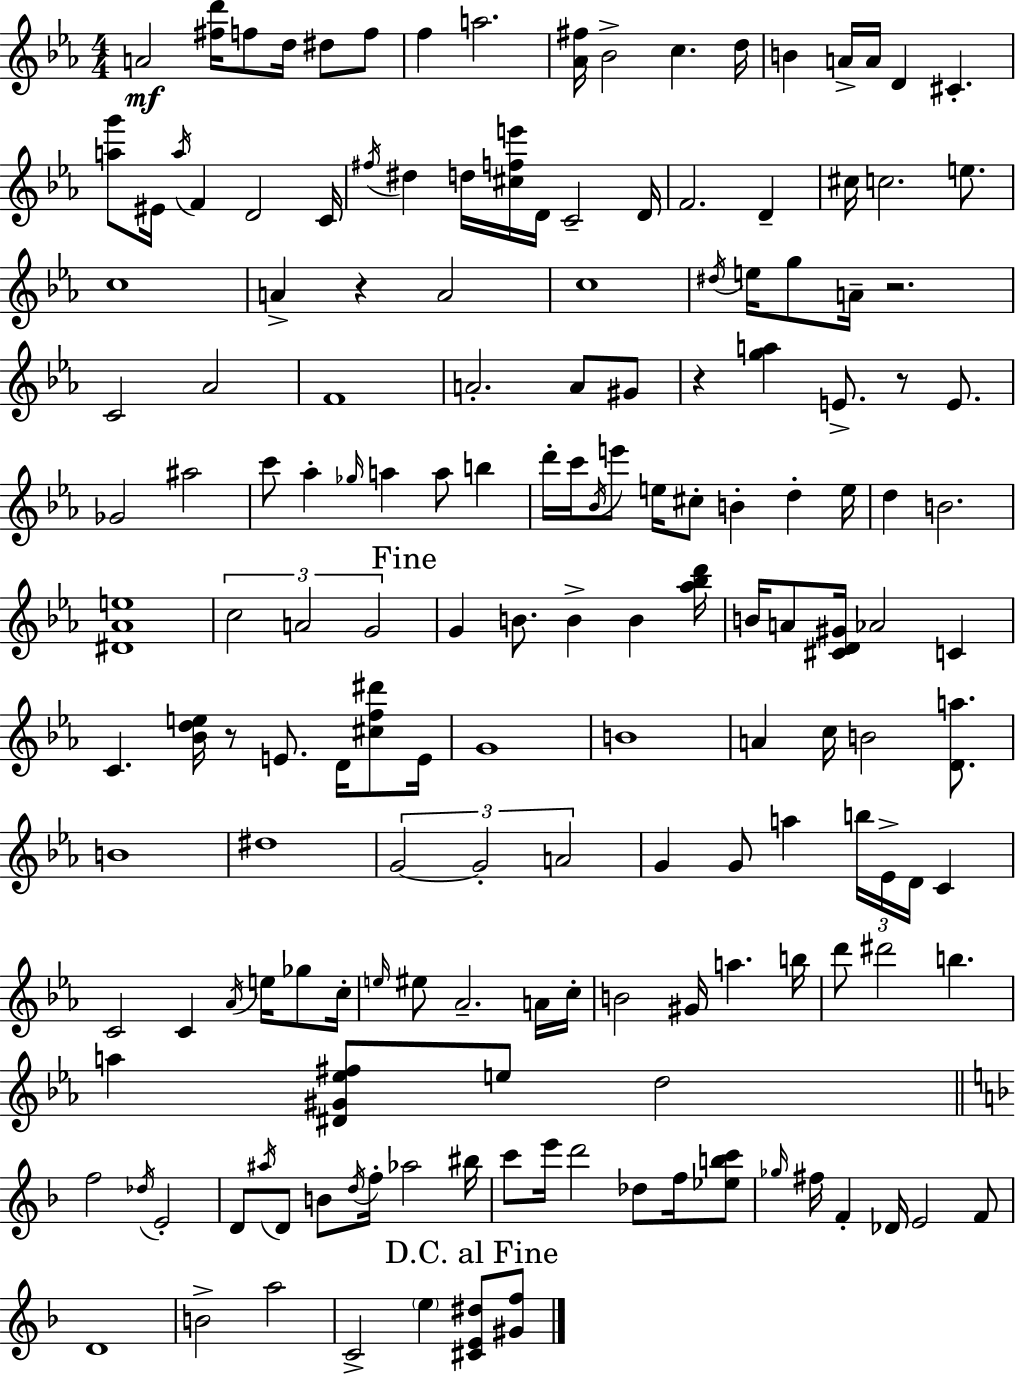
A4/h [F#5,D6]/s F5/e D5/s D#5/e F5/e F5/q A5/h. [Ab4,F#5]/s Bb4/h C5/q. D5/s B4/q A4/s A4/s D4/q C#4/q. [A5,G6]/e E#4/s {A5/s} F4/q D4/h C4/s {F#5/s} D#5/q D5/s [C#5,F5,E6]/s D4/s C4/h D4/s F4/h. D4/q C#5/s C5/h. E5/e. C5/w A4/q R/q A4/h C5/w {D#5/s} E5/s G5/e A4/s R/h. C4/h Ab4/h F4/w A4/h. A4/e G#4/e R/q [G5,A5]/q E4/e. R/e E4/e. Gb4/h A#5/h C6/e Ab5/q {Gb5/s} A5/q A5/e B5/q D6/s C6/s {Bb4/s} E6/e E5/s C#5/e B4/q D5/q E5/s D5/q B4/h. [D#4,Ab4,E5]/w 3(C5/h A4/h G4/h) G4/q B4/e. B4/q B4/q [Ab5,Bb5,D6]/s B4/s A4/e [C#4,D4,G#4]/s Ab4/h C4/q C4/q. [Bb4,D5,E5]/s R/e E4/e. D4/s [C#5,F5,D#6]/e E4/s G4/w B4/w A4/q C5/s B4/h [D4,A5]/e. B4/w D#5/w 3(G4/h G4/h A4/h) G4/q G4/e A5/q 3(B5/s Eb4/s D4/s) C4/q C4/h C4/q {Ab4/s} E5/s Gb5/e C5/s {E5/s} E#5/e Ab4/h. A4/s C5/s B4/h G#4/s A5/q. B5/s D6/e D#6/h B5/q. A5/q [D#4,G#4,Eb5,F#5]/e E5/e D5/h F5/h {Db5/s} E4/h D4/e {A#5/s} D4/e B4/e {D5/s} F5/s Ab5/h B#5/s C6/e E6/s D6/h Db5/e F5/s [Eb5,B5,C6]/e {Gb5/s} F#5/s F4/q Db4/s E4/h F4/e D4/w B4/h A5/h C4/h E5/q [C#4,E4,D#5]/e [G#4,F5]/e